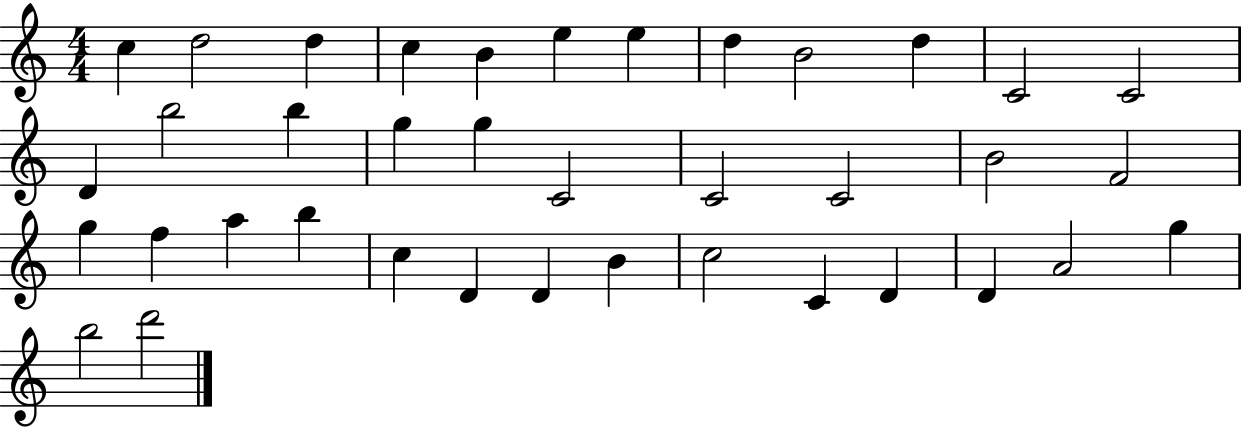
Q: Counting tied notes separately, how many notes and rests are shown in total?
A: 38